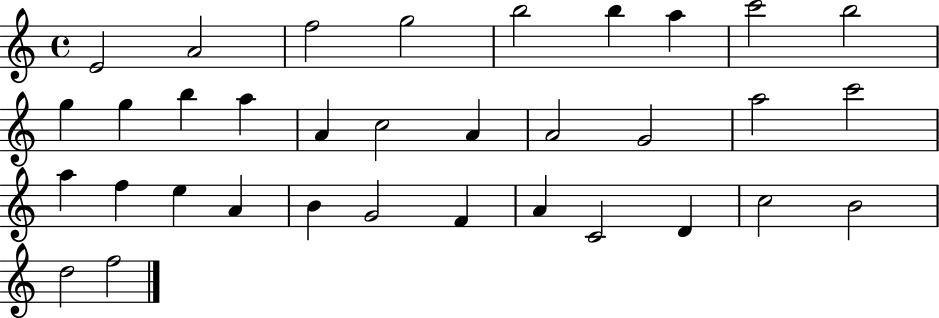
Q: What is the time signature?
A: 4/4